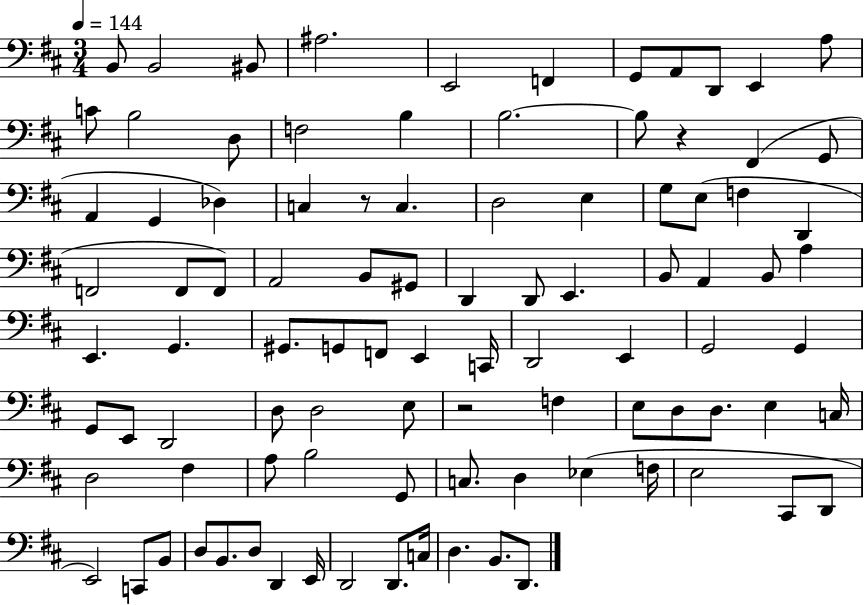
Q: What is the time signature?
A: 3/4